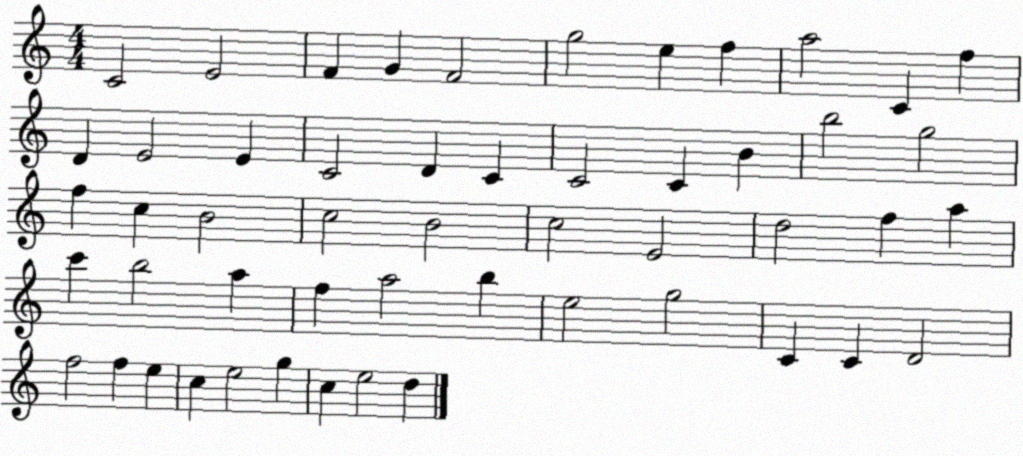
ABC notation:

X:1
T:
M:4/4
L:1/8
K:C
C4 E4 | F2 G2 F4 | g4 e2 f2 | a4 C2 f2 |
D2 E4 E2 | C4 D2 C2 | C4 C2 B2 | b4 g4 |
f2 c2 B4 | c4 B4 | c4 E4 | d4 f2 a2 |
c'2 b4 a2 | f2 a4 b2 | e4 g4 | C2 C2 D4 |
f4 f2 e2 | c2 e4 g2 | c2 e4 d2 |]